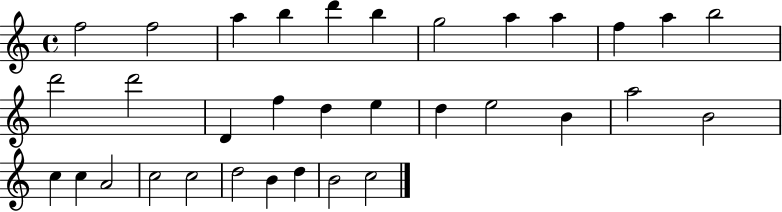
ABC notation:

X:1
T:
M:C
L:1/8
K:C
f4 f4 | a2 b2 d'2 b2 | g4 a2 a2 | f2 a2 b4 |
d'4 d'4 | D2 f2 d2 e2 | d2 e4 B2 | a4 B4 |
c2 c2 A4 | c4 c4 | d4 B2 d2 | B4 c4 |]